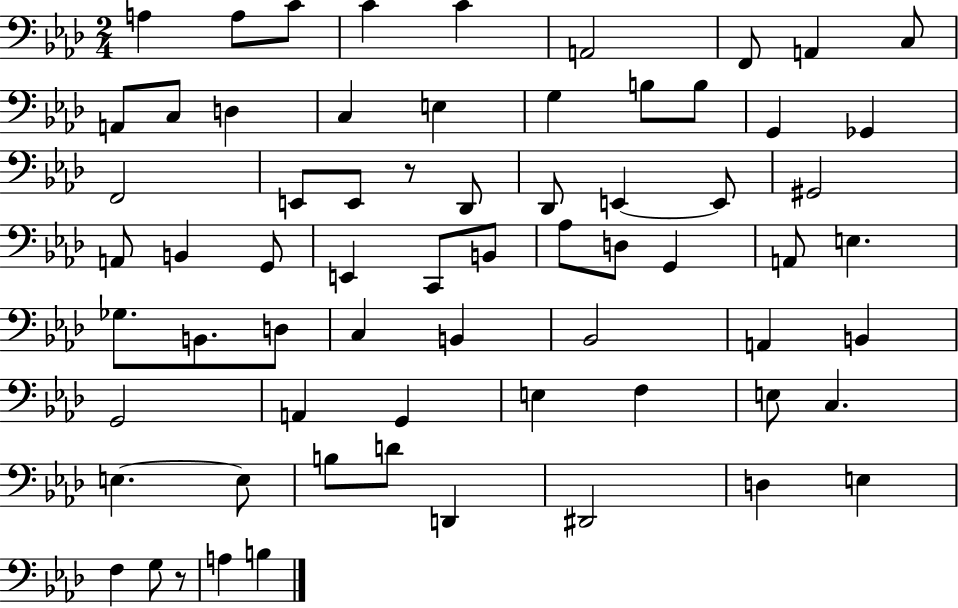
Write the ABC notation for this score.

X:1
T:
M:2/4
L:1/8
K:Ab clef=bass
=A,2 =A, C | C2 C2 | =A,,4 | F,, =A,,2 C, |
=A,, C, =D,2 | C,2 =E,2 | G,2 =B, =B, | G,,2 _G,,2 |
F,,4 | =E,, =E,, z D,, | D,, =E,,2- =E,, | ^G,,4 |
=A,, =B,,2 G,, | =E,,2 C,, =B,, | A, =D, G,,2 | =A,, =E,3 |
_G,3/2 =B,,3/2 =D, | C,2 =B,,2 | B,,4 | =A,,2 =B,,2 |
G,,4 | =A,,2 G,,2 | =E,2 F,2 | =E, C,3 |
=E,3- =E, | =B, =D =D,,2 | ^D,,4 | =D,2 =E,2 |
F,2 G, z | =A,2 =B,2 |]